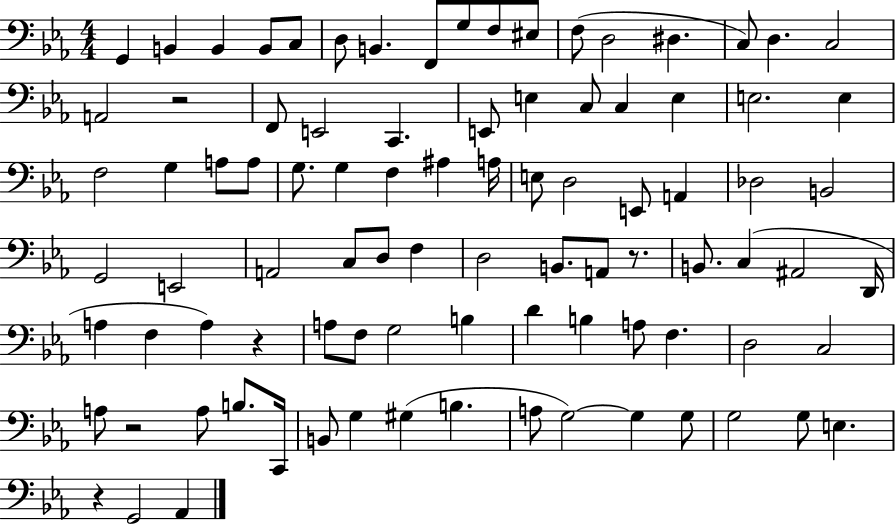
G2/q B2/q B2/q B2/e C3/e D3/e B2/q. F2/e G3/e F3/e E#3/e F3/e D3/h D#3/q. C3/e D3/q. C3/h A2/h R/h F2/e E2/h C2/q. E2/e E3/q C3/e C3/q E3/q E3/h. E3/q F3/h G3/q A3/e A3/e G3/e. G3/q F3/q A#3/q A3/s E3/e D3/h E2/e A2/q Db3/h B2/h G2/h E2/h A2/h C3/e D3/e F3/q D3/h B2/e. A2/e R/e. B2/e. C3/q A#2/h D2/s A3/q F3/q A3/q R/q A3/e F3/e G3/h B3/q D4/q B3/q A3/e F3/q. D3/h C3/h A3/e R/h A3/e B3/e. C2/s B2/e G3/q G#3/q B3/q. A3/e G3/h G3/q G3/e G3/h G3/e E3/q. R/q G2/h Ab2/q